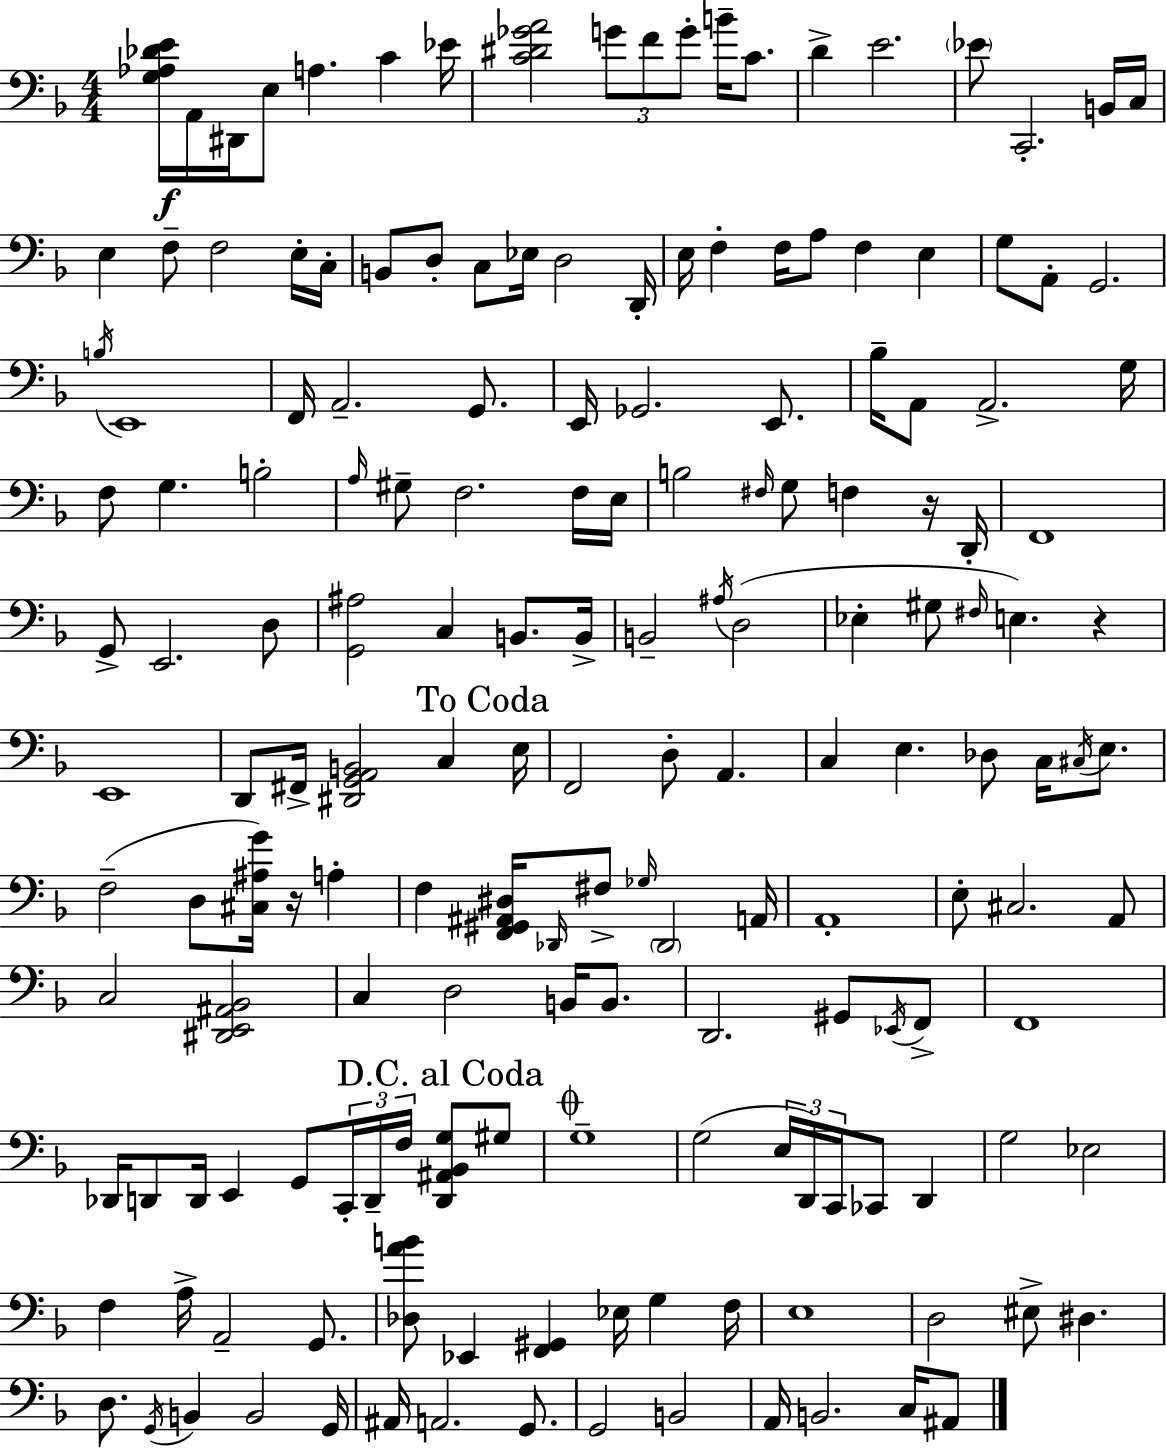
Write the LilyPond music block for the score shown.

{
  \clef bass
  \numericTimeSignature
  \time 4/4
  \key f \major
  <g aes des' e'>16\f a,16 dis,16 e8 a4. c'4 ees'16 | <c' dis' ges' a'>2 \tuplet 3/2 { g'8 f'8 g'8-. } b'16-- c'8. | d'4-> e'2. | \parenthesize ees'8 c,2.-. b,16 c16 | \break e4 f8-- f2 e16-. c16-. | b,8 d8-. c8 ees16 d2 d,16-. | e16 f4-. f16 a8 f4 e4 | g8 a,8-. g,2. | \break \acciaccatura { b16 } e,1 | f,16 a,2.-- g,8. | e,16 ges,2. e,8. | bes16-- a,8 a,2.-> g16 | \break f8 g4. b2-. | \grace { a16 } gis8-- f2. f16 e16 | b2 \grace { fis16 } g8 f4 r16 d,16-. | f,1 | \break g,8-> e,2. d8 | <g, ais>2 c4 b,8. b,16-> | b,2-- \acciaccatura { ais16 }( d2 | ees4-. gis8 \grace { fis16 } e4.) r4 | \break e,1 | d,8 fis,16-> <dis, g, a, b,>2 c4 e16 | \once \override Score.RehearsalMark.break-visibility = #begin-of-line-invisible \once \override Score.RehearsalMark.self-alignment-X = #RIGHT \mark "To Coda" f,2 d8-. a,4. | c4 e4. des8 c16 \acciaccatura { cis16 } e8. | \break f2--( d8 <cis ais g'>16) r16 a4-. | f4 <f, gis, ais, dis>16 \grace { des,16 } fis8-> \grace { ges16 } \parenthesize des,2 a,16 | a,1-. | e8-. cis2. a,8 | \break c2 <dis, e, ais, bes,>2 | c4 d2 b,16 b,8. | d,2. gis,8 \acciaccatura { ees,16 } f,8-> | f,1 | \break des,16 d,8 d,16 e,4 g,8 \tuplet 3/2 { c,16-. d,16-- f16 } <d, ais, bes, g>8 gis8 | \once \override Score.RehearsalMark.break-visibility = #begin-of-line-invisible \once \override Score.RehearsalMark.self-alignment-X = #RIGHT \mark "D.C. al Coda" <>^\markup { \musicglyph "scripts.coda" } g1-- | g2( \tuplet 3/2 { e16 d,16) c,16 } ces,8 d,4 | g2 ees2 | \break f4 a16-> a,2-- g,8. | <des a' b'>8 ees,4 <f, gis,>4 ees16 g4 f16 | e1 | d2 eis8-> dis4. | \break d8. \acciaccatura { g,16 } b,4 b,2 g,16 | ais,16 a,2. g,8. | g,2 b,2 | a,16 b,2. c16 ais,8 | \break \bar "|."
}